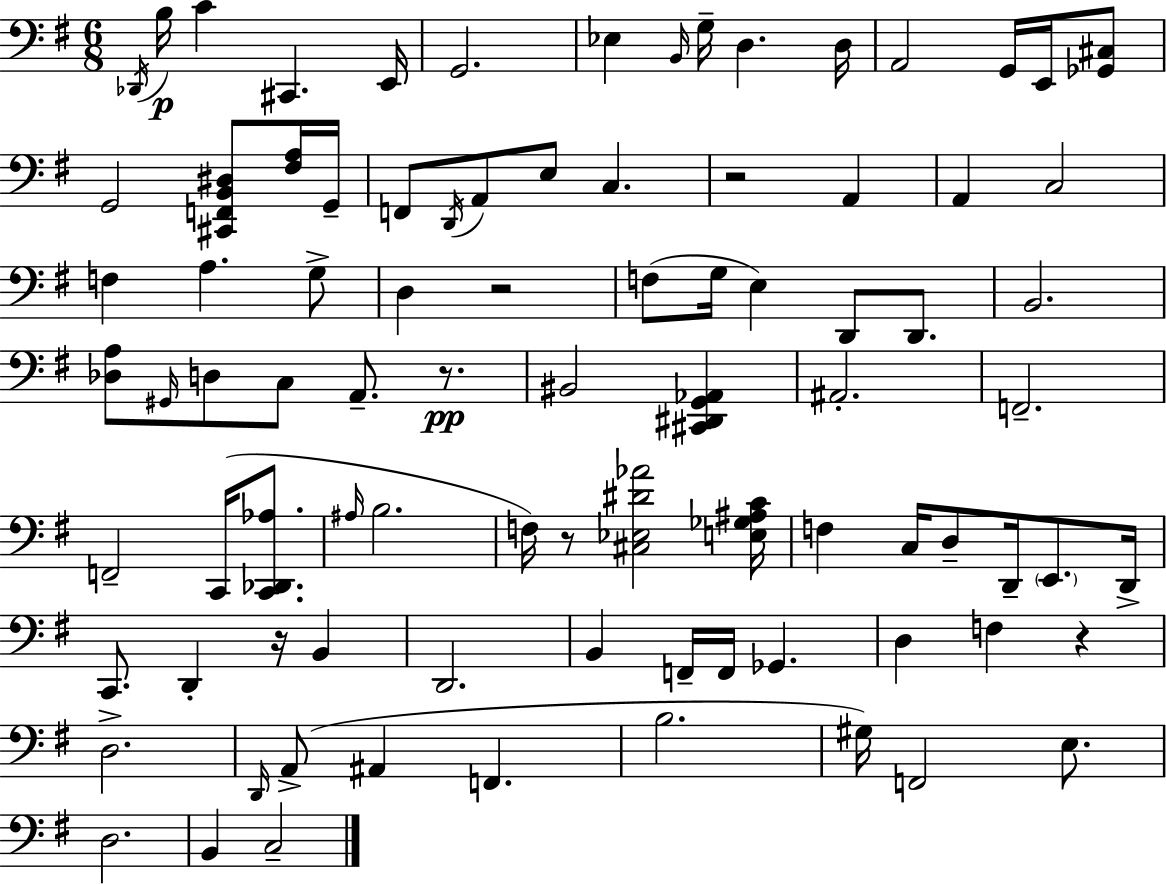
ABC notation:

X:1
T:
M:6/8
L:1/8
K:G clef=bass
{/_D,,/2} !p!B,/2 C2 ^C,,3 E,,/2 | G,,6 | _E,2 {B,,/2} !tenuto!G,/2 D,3 D,/2 | A,,4 G,,/2 E,,/2 [_G,,^C,] |
G,,4 [^C,,=F,,B,,^D,] [^F,A,]/2 !tenuto!G,,/2 | =F,, {/D,,/2} A,, E, C,3 | z4 A,,2 | A,,2 C,4 |
=F,2 A,3 !accent!G, | D,2 z4 | (=F, G,/2 E,2) D,, D,,3/2 | B,,6 |
[_D,A,] {^G,,/2} =D, C, !tenuto!A,,3/2 !pp!z3/2 | ^B,,4 [^C,,^D,,G,,_A,,]2 | .^A,,6 | !tenuto!=F,,6 |
!tenuto!=F,,4 (C,,/2 [C,,_D,,_A,]3/2 | {^A,/2} B,6 | =F,/2) z [^C,_E,^D_A]4 [=E,_G,^A,=C]/2 | =F,2 C,/2 !tenuto!D, !tenuto!D,,/2 E,,3/2 !accent!D,,/2 |
C,,3/2 .D,,2 z/2 B,,2 | D,,6 | B,,2 !tenuto!=F,,/2 =F,,/2 _G,,3 | D,2 =F,2 z2 |
!accent!D,6 | {D,,/2} (!accent!A,, ^A,,2 =F,,3 | B,6 | ^G,/2) =F,,4 E,3/2 |
D,6 | B,,2 !tenuto!C,4 |]